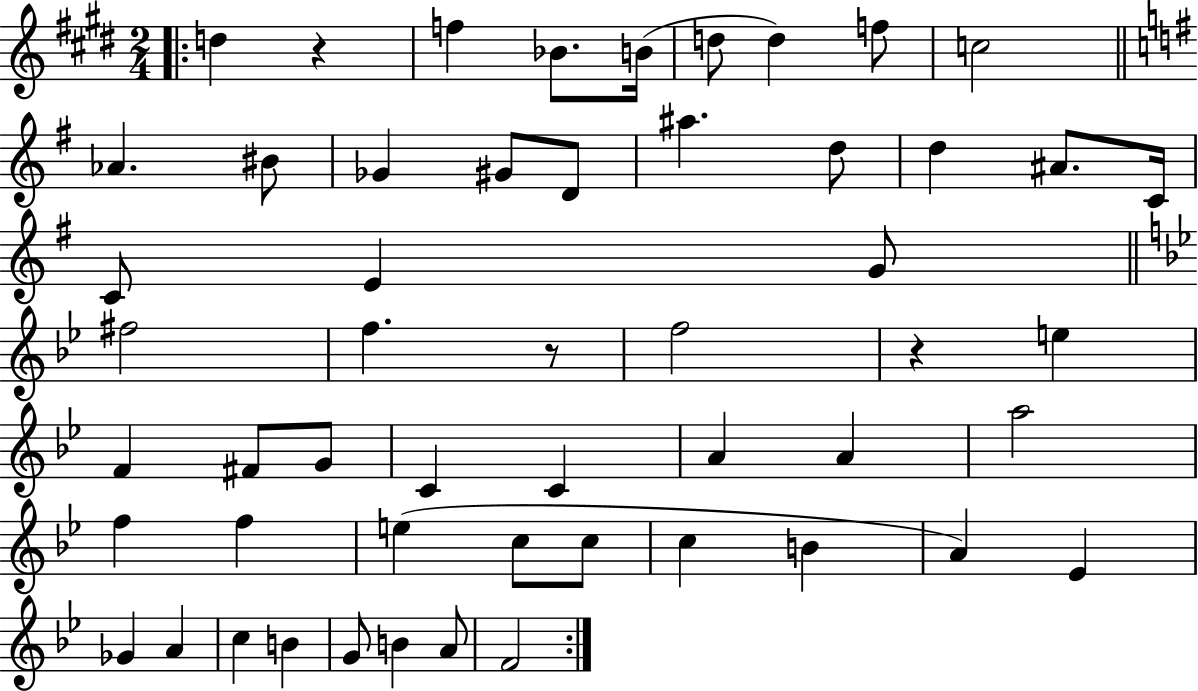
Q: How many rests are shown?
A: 3